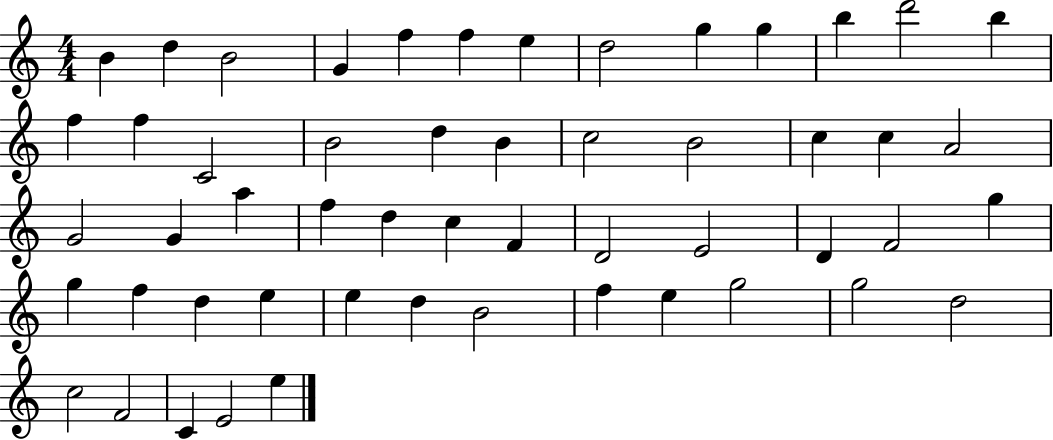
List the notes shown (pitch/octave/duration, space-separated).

B4/q D5/q B4/h G4/q F5/q F5/q E5/q D5/h G5/q G5/q B5/q D6/h B5/q F5/q F5/q C4/h B4/h D5/q B4/q C5/h B4/h C5/q C5/q A4/h G4/h G4/q A5/q F5/q D5/q C5/q F4/q D4/h E4/h D4/q F4/h G5/q G5/q F5/q D5/q E5/q E5/q D5/q B4/h F5/q E5/q G5/h G5/h D5/h C5/h F4/h C4/q E4/h E5/q